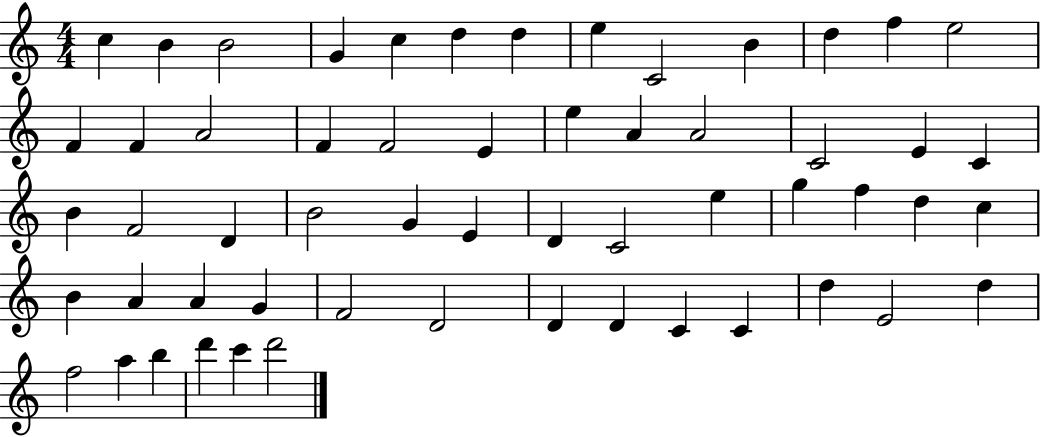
X:1
T:
M:4/4
L:1/8
K:C
c2 B2 B4 | G2 c2 d2 d2 | e2 C4 B2 | d2 f2 e4 |
F2 F2 A4 | F2 F4 E2 | e2 A2 A4 | C4 E2 C2 |
B2 F4 D2 | B4 G2 E2 | D2 C4 e2 | g2 f2 d2 c2 |
B2 A2 A2 G2 | F4 D4 | D2 D2 C2 C2 | d2 E4 d2 |
f4 a2 b2 | d'2 c'2 d'4 |]